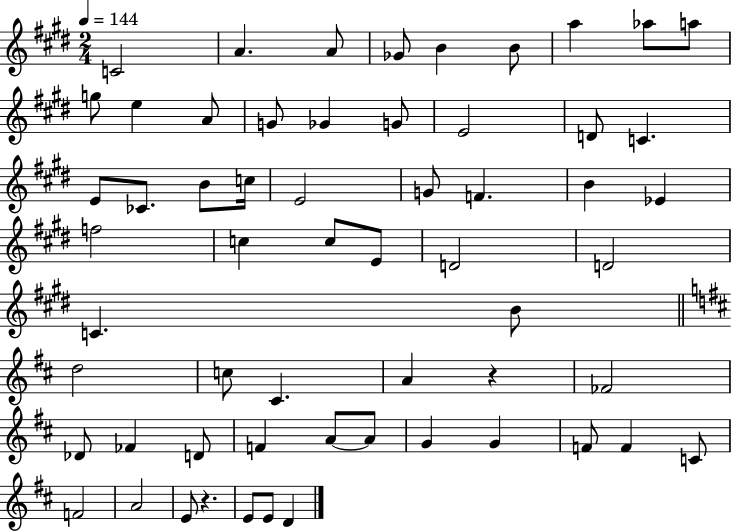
{
  \clef treble
  \numericTimeSignature
  \time 2/4
  \key e \major
  \tempo 4 = 144
  c'2 | a'4. a'8 | ges'8 b'4 b'8 | a''4 aes''8 a''8 | \break g''8 e''4 a'8 | g'8 ges'4 g'8 | e'2 | d'8 c'4. | \break e'8 ces'8. b'8 c''16 | e'2 | g'8 f'4. | b'4 ees'4 | \break f''2 | c''4 c''8 e'8 | d'2 | d'2 | \break c'4. b'8 | \bar "||" \break \key d \major d''2 | c''8 cis'4. | a'4 r4 | fes'2 | \break des'8 fes'4 d'8 | f'4 a'8~ a'8 | g'4 g'4 | f'8 f'4 c'8 | \break f'2 | a'2 | e'8 r4. | e'8 e'8 d'4 | \break \bar "|."
}